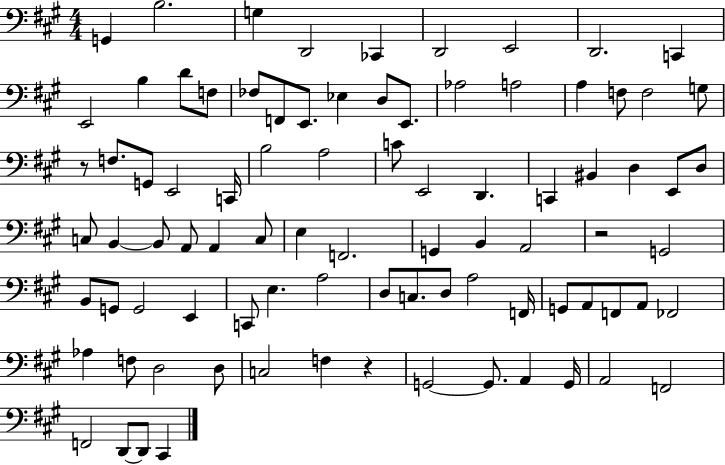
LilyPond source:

{
  \clef bass
  \numericTimeSignature
  \time 4/4
  \key a \major
  g,4 b2. | g4 d,2 ces,4 | d,2 e,2 | d,2. c,4 | \break e,2 b4 d'8 f8 | fes8 f,8 e,8. ees4 d8 e,8. | aes2 a2 | a4 f8 f2 g8 | \break r8 f8. g,8 e,2 c,16 | b2 a2 | c'8 e,2 d,4. | c,4 bis,4 d4 e,8 d8 | \break c8 b,4~ b,8 a,8 a,4 c8 | e4 f,2. | g,4 b,4 a,2 | r2 g,2 | \break b,8 g,8 g,2 e,4 | c,8 e4. a2 | d8 c8. d8 a2 f,16 | g,8 a,8 f,8 a,8 fes,2 | \break aes4 f8 d2 d8 | c2 f4 r4 | g,2~ g,8. a,4 g,16 | a,2 f,2 | \break f,2 d,8~ d,8 cis,4 | \bar "|."
}